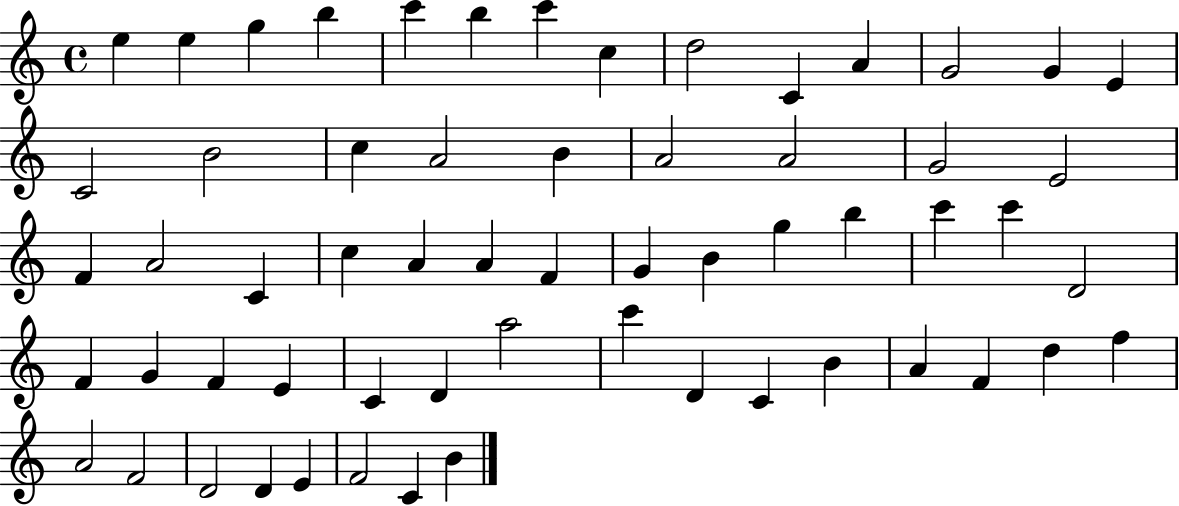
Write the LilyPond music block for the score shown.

{
  \clef treble
  \time 4/4
  \defaultTimeSignature
  \key c \major
  e''4 e''4 g''4 b''4 | c'''4 b''4 c'''4 c''4 | d''2 c'4 a'4 | g'2 g'4 e'4 | \break c'2 b'2 | c''4 a'2 b'4 | a'2 a'2 | g'2 e'2 | \break f'4 a'2 c'4 | c''4 a'4 a'4 f'4 | g'4 b'4 g''4 b''4 | c'''4 c'''4 d'2 | \break f'4 g'4 f'4 e'4 | c'4 d'4 a''2 | c'''4 d'4 c'4 b'4 | a'4 f'4 d''4 f''4 | \break a'2 f'2 | d'2 d'4 e'4 | f'2 c'4 b'4 | \bar "|."
}